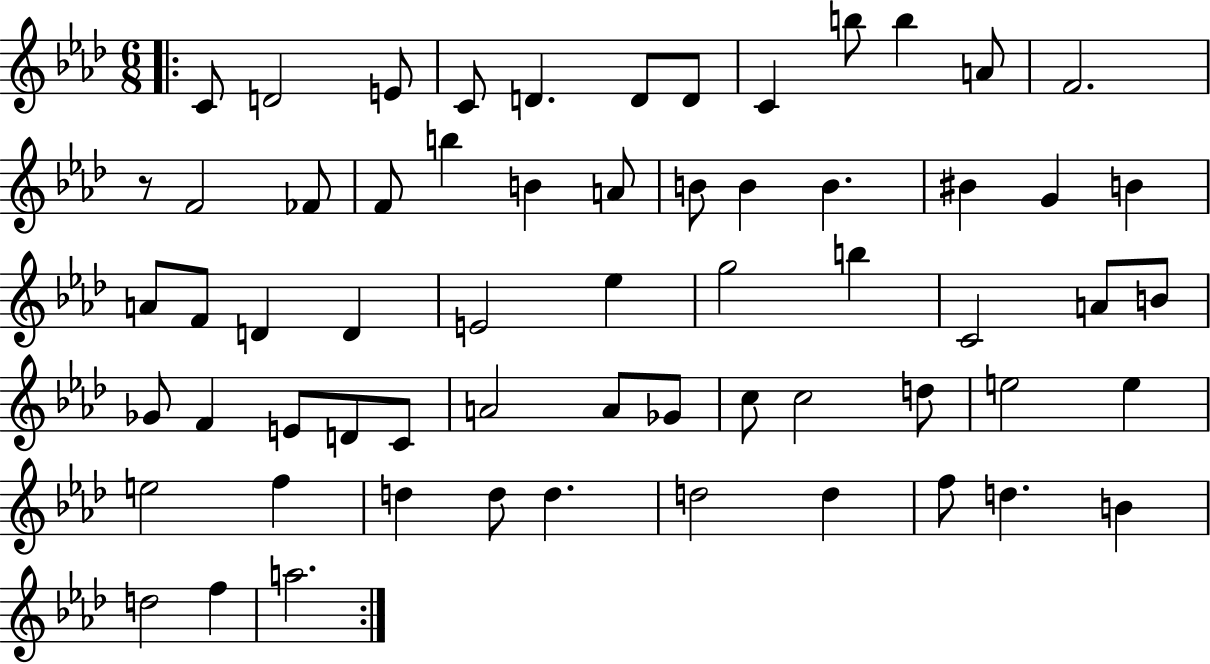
{
  \clef treble
  \numericTimeSignature
  \time 6/8
  \key aes \major
  \repeat volta 2 { \bar ".|:" c'8 d'2 e'8 | c'8 d'4. d'8 d'8 | c'4 b''8 b''4 a'8 | f'2. | \break r8 f'2 fes'8 | f'8 b''4 b'4 a'8 | b'8 b'4 b'4. | bis'4 g'4 b'4 | \break a'8 f'8 d'4 d'4 | e'2 ees''4 | g''2 b''4 | c'2 a'8 b'8 | \break ges'8 f'4 e'8 d'8 c'8 | a'2 a'8 ges'8 | c''8 c''2 d''8 | e''2 e''4 | \break e''2 f''4 | d''4 d''8 d''4. | d''2 d''4 | f''8 d''4. b'4 | \break d''2 f''4 | a''2. | }
}